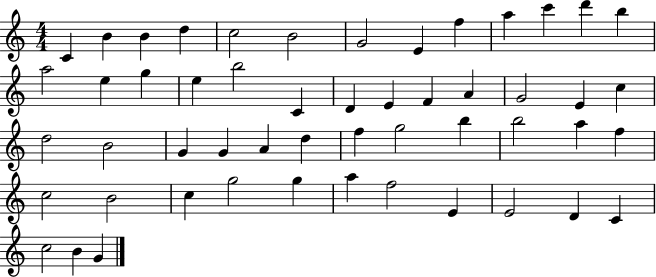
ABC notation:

X:1
T:
M:4/4
L:1/8
K:C
C2 B2 B2 d2 | c4 B4 | G4 E2 f2 | a2 c'2 d'2 b2 |
a4 e2 g2 | e2 b4 C2 | D2 E2 F2 A2 | G4 E2 c2 |
d4 B4 | G2 G2 A2 d2 | f2 g4 b2 | b4 a2 f2 |
c4 B4 | c2 g4 g2 | a2 f4 E2 | E4 D2 C2 |
c4 B2 G2 |]